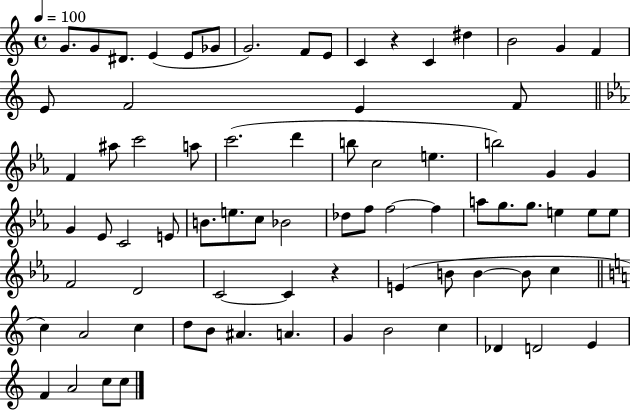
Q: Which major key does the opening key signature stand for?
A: C major